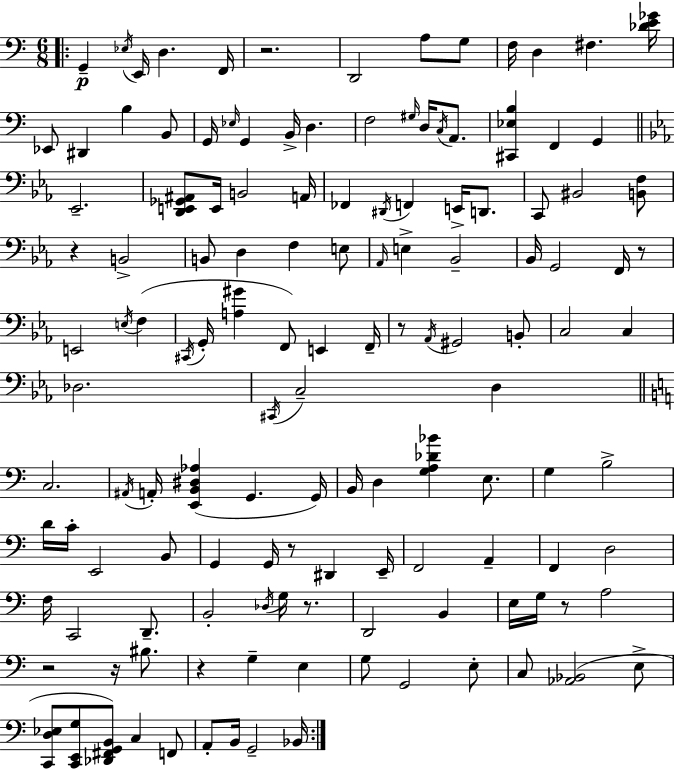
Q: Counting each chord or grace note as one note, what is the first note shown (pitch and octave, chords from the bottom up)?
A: G2